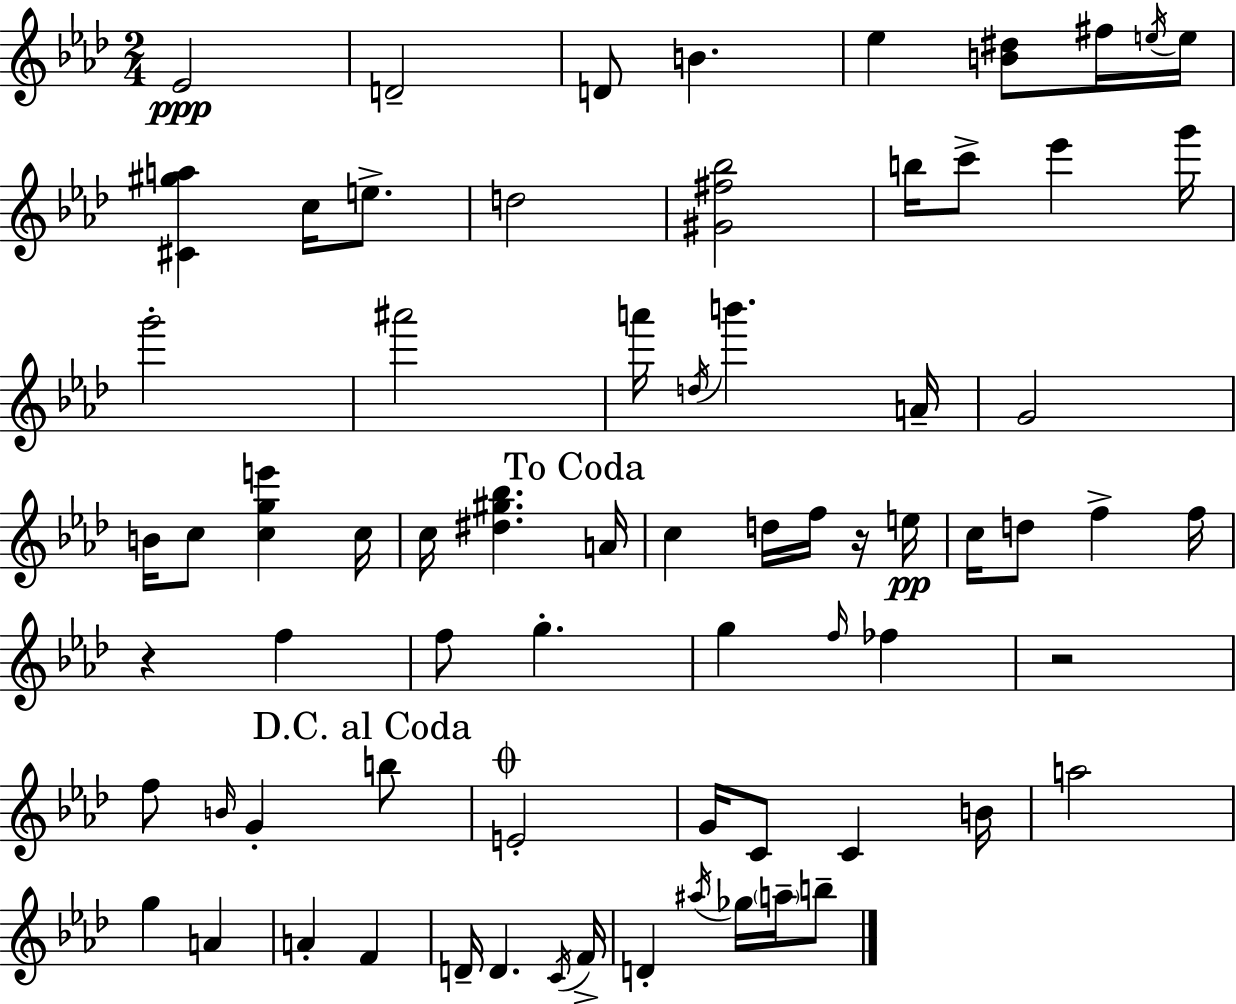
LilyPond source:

{
  \clef treble
  \numericTimeSignature
  \time 2/4
  \key aes \major
  ees'2\ppp | d'2-- | d'8 b'4. | ees''4 <b' dis''>8 fis''16 \acciaccatura { e''16 } e''16 | \break <cis' gis'' a''>4 c''16 e''8.-> | d''2 | <gis' fis'' bes''>2 | b''16 c'''8-> ees'''4 g'''16 | \break g'''2-. | ais'''2 | a'''16 \acciaccatura { d''16 } b'''4. a'16-- | g'2 | \break b'16 c''8 <c'' g'' e'''>4 c''16 | c''16 <dis'' gis'' bes''>4. a'16 | \once \override Score.RehearsalMark.break-visibility = #begin-of-line-invisible \once \override Score.RehearsalMark.self-alignment-X = #RIGHT \mark "To Coda" c''4 d''16 f''16 r16 e''16\pp | c''16 d''8 f''4-> f''16 | \break r4 f''4 | f''8 g''4.-. | g''4 \grace { f''16 } fes''4 | r2 | \break f''8 \grace { b'16 } g'4-. b''8 | \once \override Score.RehearsalMark.break-visibility = #begin-of-line-invisible \once \override Score.RehearsalMark.self-alignment-X = #RIGHT \mark "D.C. al Coda" <>^\markup { \musicglyph "scripts.coda" } e'2-. | g'16 c'8 c'4 b'16 | a''2 | \break g''4 a'4 | a'4-. f'4 | d'16-- d'4. \acciaccatura { c'16 } f'16-> | d'4-. \acciaccatura { ais''16 } ges''16 \parenthesize a''16-- b''8-- | \break \bar "|."
}